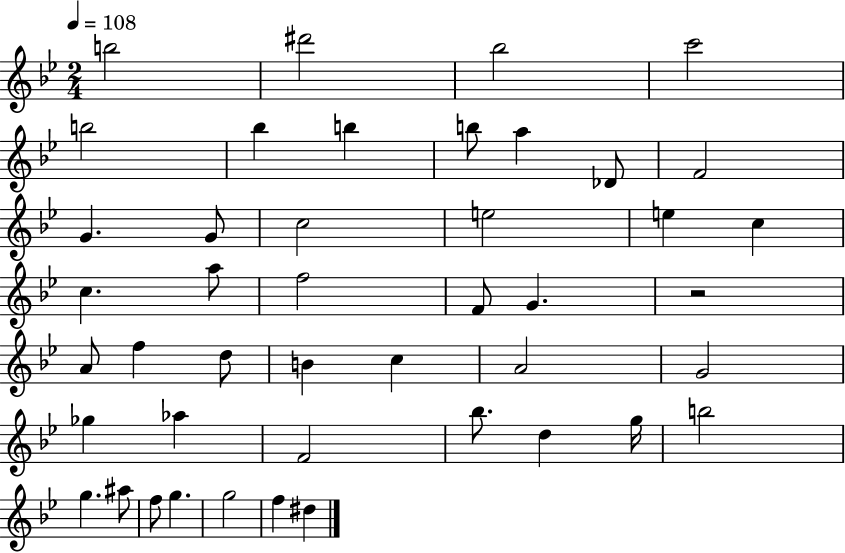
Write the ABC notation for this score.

X:1
T:
M:2/4
L:1/8
Q:1/4=108
K:Bb
=b4 | ^d'4 | b4 | c'4 |
=b4 | b2 =b2 | =b a2 _D | F4 |
G3 G | c4 | =e4 | =e2 c2 |
c3 a | f4 | F G3 | z4 |
A f2 d | =B2 c2 | A4 | G4 |
_g2 _a2 | F4 | b3/2 d2 g/2 | =b4 |
g3 ^a | f g3 | g4 | f2 ^d2 |]